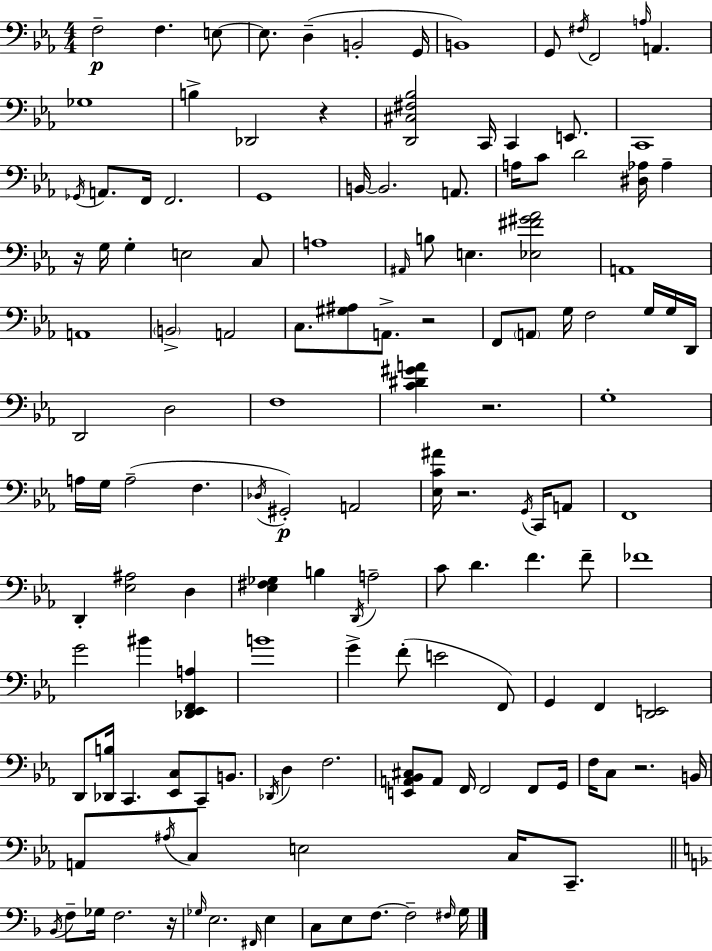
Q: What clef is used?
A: bass